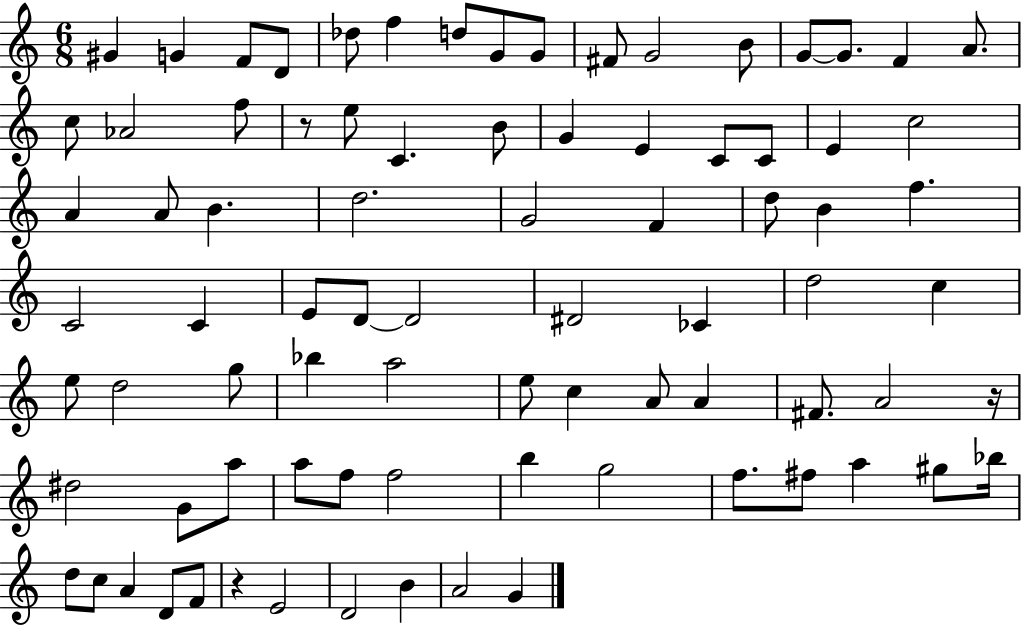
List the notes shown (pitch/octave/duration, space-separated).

G#4/q G4/q F4/e D4/e Db5/e F5/q D5/e G4/e G4/e F#4/e G4/h B4/e G4/e G4/e. F4/q A4/e. C5/e Ab4/h F5/e R/e E5/e C4/q. B4/e G4/q E4/q C4/e C4/e E4/q C5/h A4/q A4/e B4/q. D5/h. G4/h F4/q D5/e B4/q F5/q. C4/h C4/q E4/e D4/e D4/h D#4/h Cb4/q D5/h C5/q E5/e D5/h G5/e Bb5/q A5/h E5/e C5/q A4/e A4/q F#4/e. A4/h R/s D#5/h G4/e A5/e A5/e F5/e F5/h B5/q G5/h F5/e. F#5/e A5/q G#5/e Bb5/s D5/e C5/e A4/q D4/e F4/e R/q E4/h D4/h B4/q A4/h G4/q